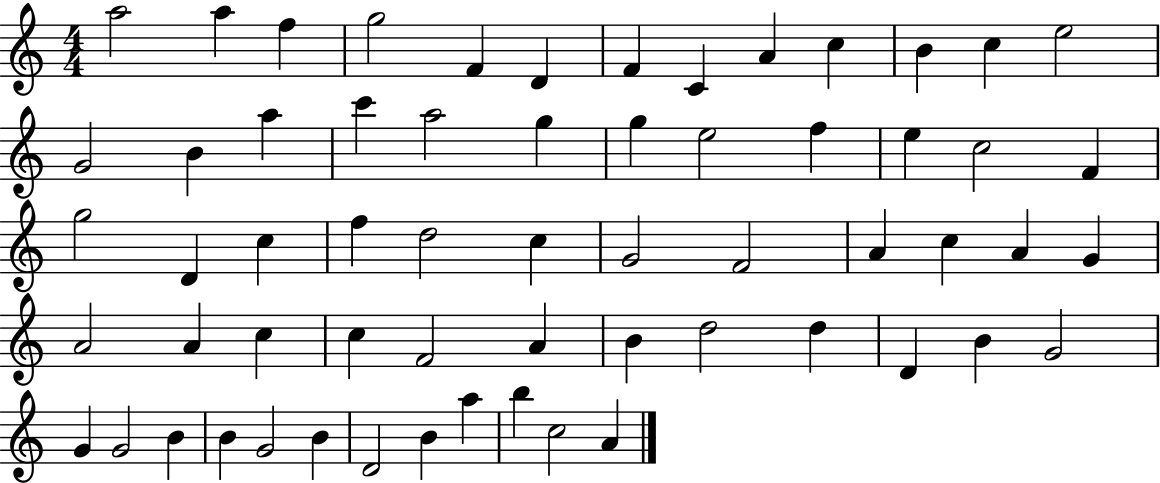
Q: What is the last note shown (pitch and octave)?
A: A4